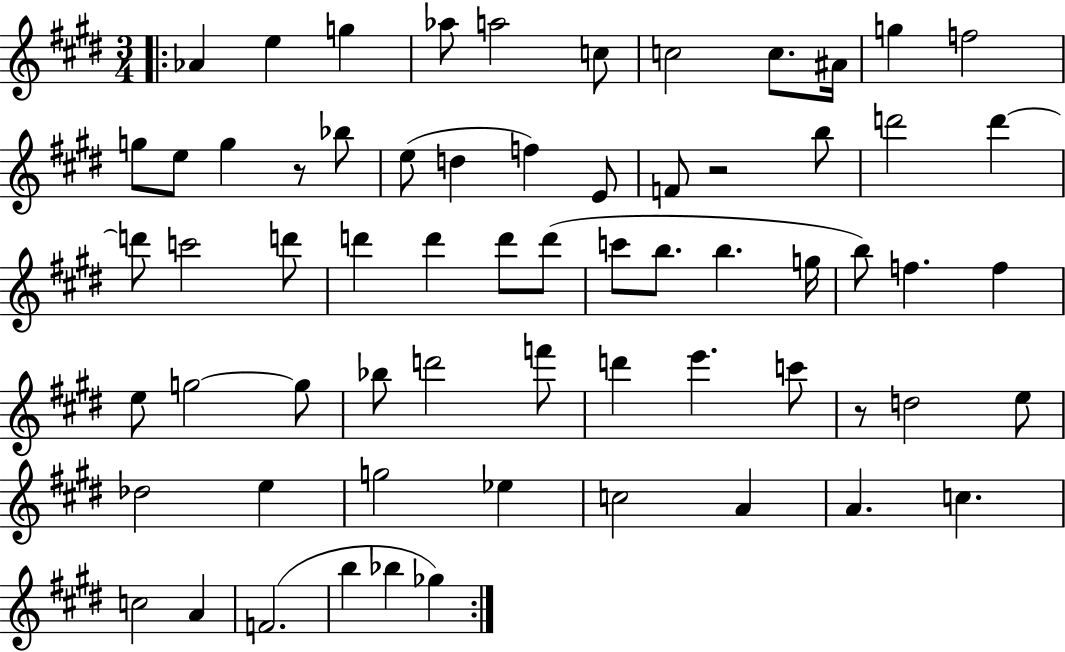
{
  \clef treble
  \numericTimeSignature
  \time 3/4
  \key e \major
  \repeat volta 2 { \bar ".|:" aes'4 e''4 g''4 | aes''8 a''2 c''8 | c''2 c''8. ais'16 | g''4 f''2 | \break g''8 e''8 g''4 r8 bes''8 | e''8( d''4 f''4) e'8 | f'8 r2 b''8 | d'''2 d'''4~ | \break d'''8 c'''2 d'''8 | d'''4 d'''4 d'''8 d'''8( | c'''8 b''8. b''4. g''16 | b''8) f''4. f''4 | \break e''8 g''2~ g''8 | bes''8 d'''2 f'''8 | d'''4 e'''4. c'''8 | r8 d''2 e''8 | \break des''2 e''4 | g''2 ees''4 | c''2 a'4 | a'4. c''4. | \break c''2 a'4 | f'2.( | b''4 bes''4 ges''4) | }
}